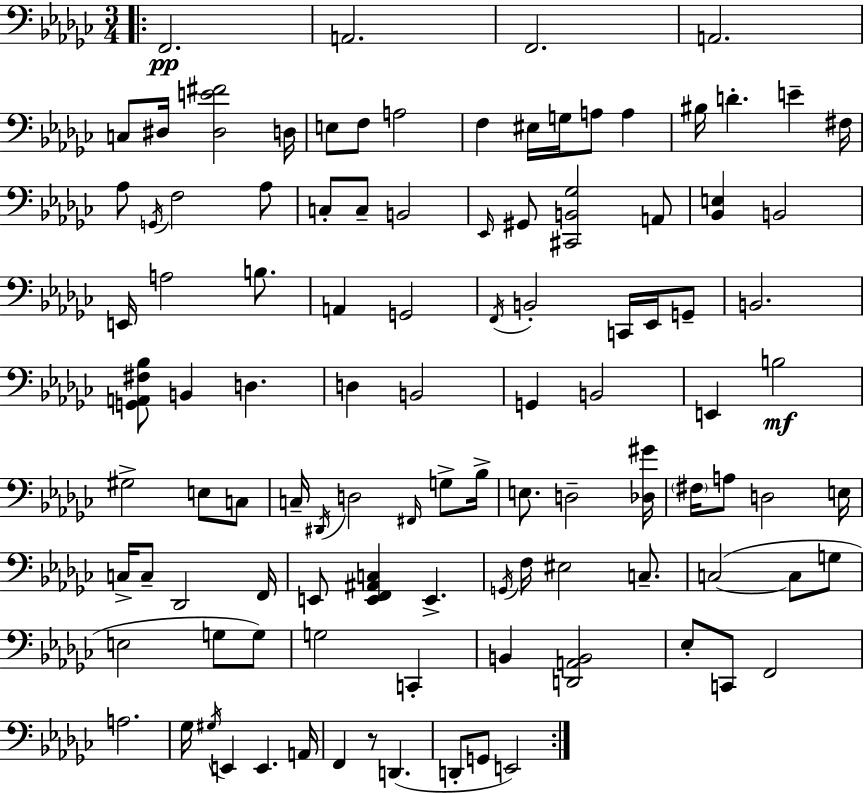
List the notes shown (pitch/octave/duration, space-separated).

F2/h. A2/h. F2/h. A2/h. C3/e D#3/s [D#3,E4,F#4]/h D3/s E3/e F3/e A3/h F3/q E#3/s G3/s A3/e A3/q B#3/s D4/q. E4/q F#3/s Ab3/e {G2/s} F3/h Ab3/e C3/e C3/e B2/h {Eb2/s} G#2/e [C#2,B2,Gb3]/h A2/e [Bb2,E3]/q B2/h E2/s A3/h B3/e. A2/q G2/h {F2/s} B2/h C2/s Eb2/s G2/e B2/h. [G2,A2,F#3,Bb3]/e B2/q D3/q. D3/q B2/h G2/q B2/h E2/q B3/h G#3/h E3/e C3/e C3/s {D#2/s} D3/h {F#2/s} G3/e Bb3/s E3/e. D3/h [Db3,G#4]/s F#3/s A3/e D3/h E3/s C3/s C3/e Db2/h F2/s E2/e [E2,F2,A#2,C3]/q E2/q. {G2/s} F3/s E#3/h C3/e. C3/h C3/e G3/e E3/h G3/e G3/e G3/h C2/q B2/q [D2,A2,B2]/h Eb3/e C2/e F2/h A3/h. Gb3/s {G#3/s} E2/q E2/q. A2/s F2/q R/e D2/q. D2/e G2/e E2/h